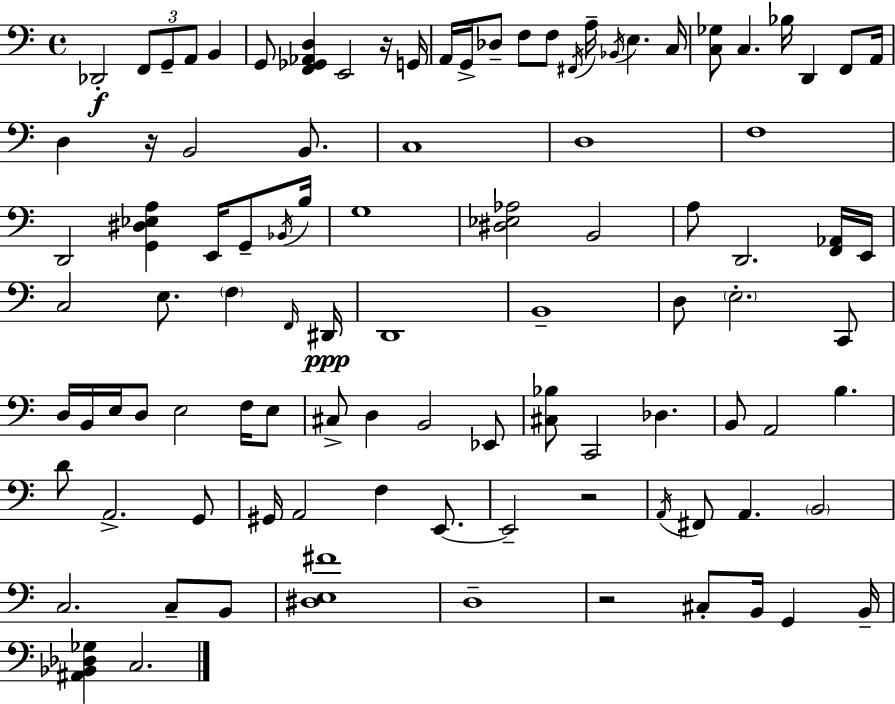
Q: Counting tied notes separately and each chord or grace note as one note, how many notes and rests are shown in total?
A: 98